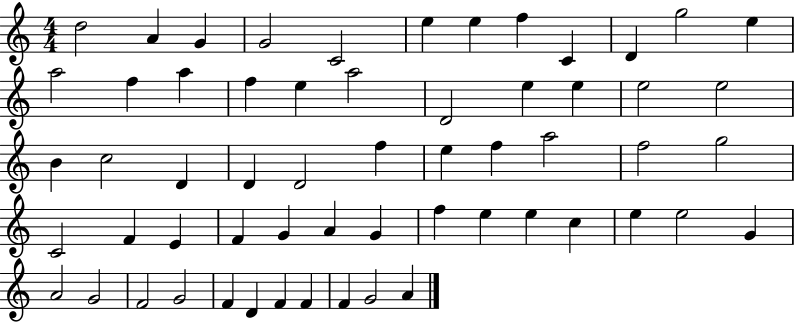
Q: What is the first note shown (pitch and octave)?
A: D5